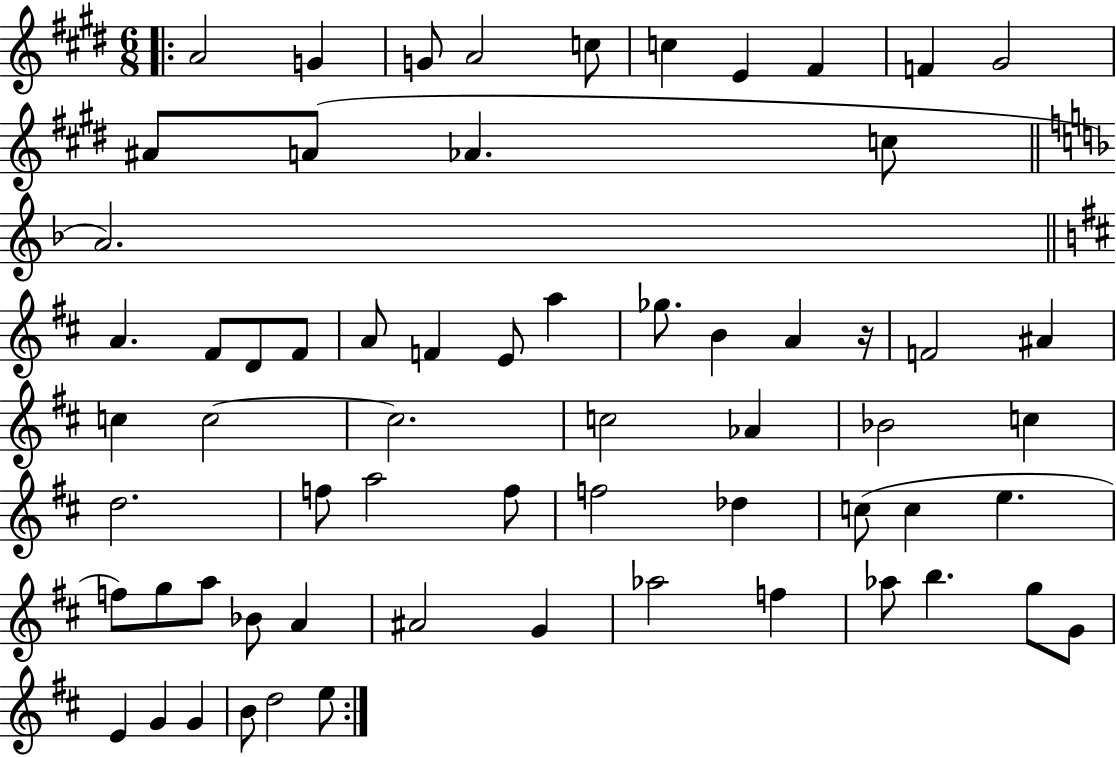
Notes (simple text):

A4/h G4/q G4/e A4/h C5/e C5/q E4/q F#4/q F4/q G#4/h A#4/e A4/e Ab4/q. C5/e A4/h. A4/q. F#4/e D4/e F#4/e A4/e F4/q E4/e A5/q Gb5/e. B4/q A4/q R/s F4/h A#4/q C5/q C5/h C5/h. C5/h Ab4/q Bb4/h C5/q D5/h. F5/e A5/h F5/e F5/h Db5/q C5/e C5/q E5/q. F5/e G5/e A5/e Bb4/e A4/q A#4/h G4/q Ab5/h F5/q Ab5/e B5/q. G5/e G4/e E4/q G4/q G4/q B4/e D5/h E5/e